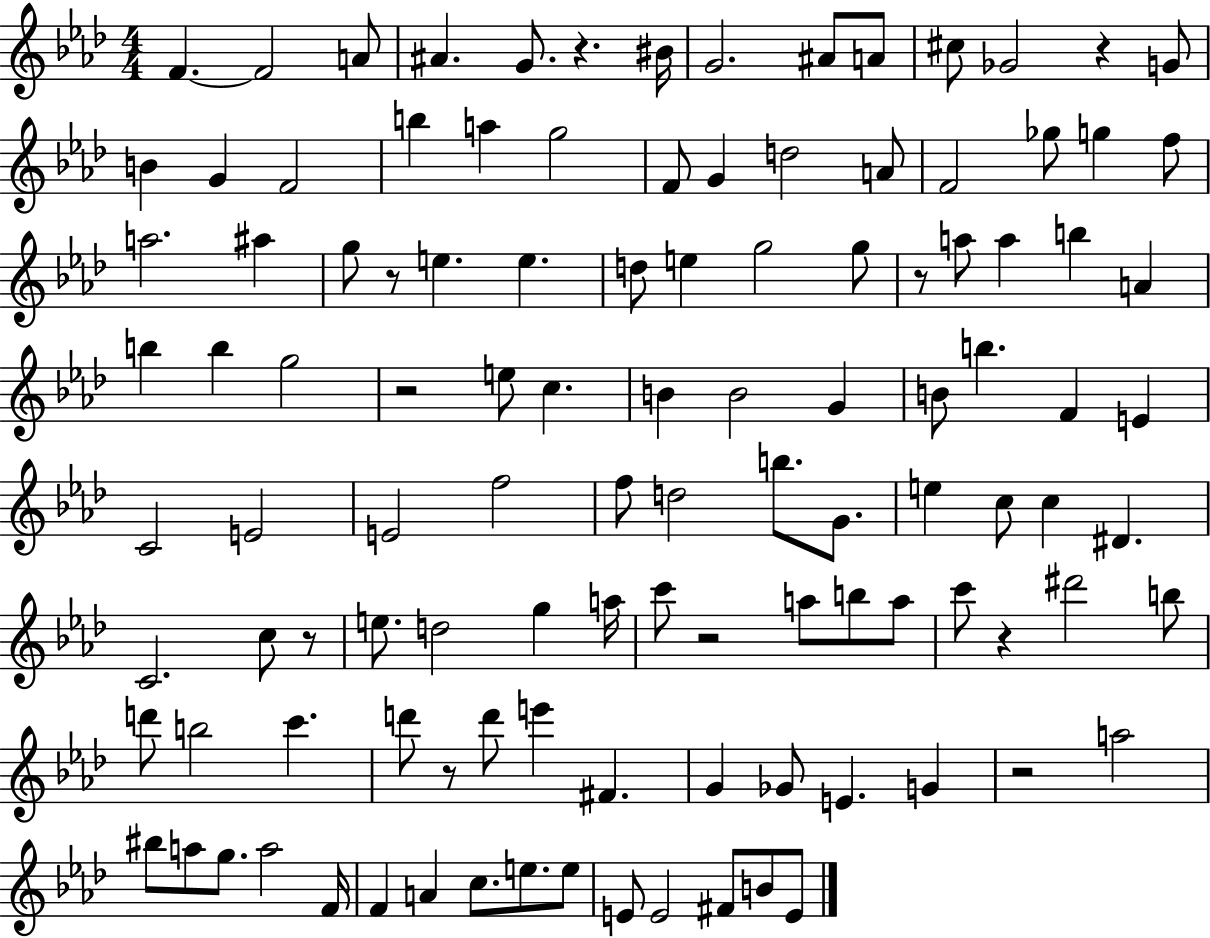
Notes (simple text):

F4/q. F4/h A4/e A#4/q. G4/e. R/q. B#4/s G4/h. A#4/e A4/e C#5/e Gb4/h R/q G4/e B4/q G4/q F4/h B5/q A5/q G5/h F4/e G4/q D5/h A4/e F4/h Gb5/e G5/q F5/e A5/h. A#5/q G5/e R/e E5/q. E5/q. D5/e E5/q G5/h G5/e R/e A5/e A5/q B5/q A4/q B5/q B5/q G5/h R/h E5/e C5/q. B4/q B4/h G4/q B4/e B5/q. F4/q E4/q C4/h E4/h E4/h F5/h F5/e D5/h B5/e. G4/e. E5/q C5/e C5/q D#4/q. C4/h. C5/e R/e E5/e. D5/h G5/q A5/s C6/e R/h A5/e B5/e A5/e C6/e R/q D#6/h B5/e D6/e B5/h C6/q. D6/e R/e D6/e E6/q F#4/q. G4/q Gb4/e E4/q. G4/q R/h A5/h B#5/e A5/e G5/e. A5/h F4/s F4/q A4/q C5/e. E5/e. E5/e E4/e E4/h F#4/e B4/e E4/e